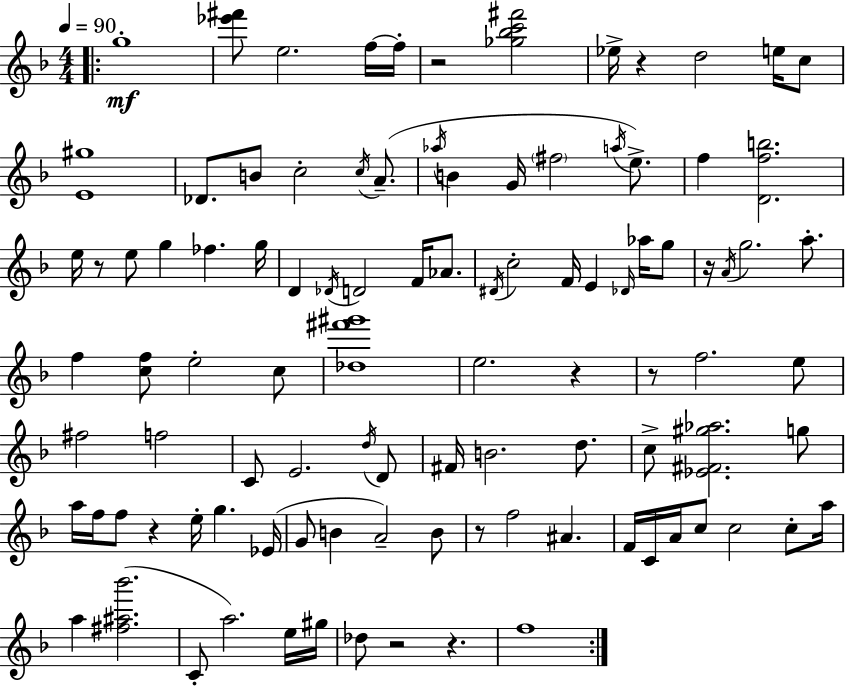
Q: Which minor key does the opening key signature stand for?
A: D minor